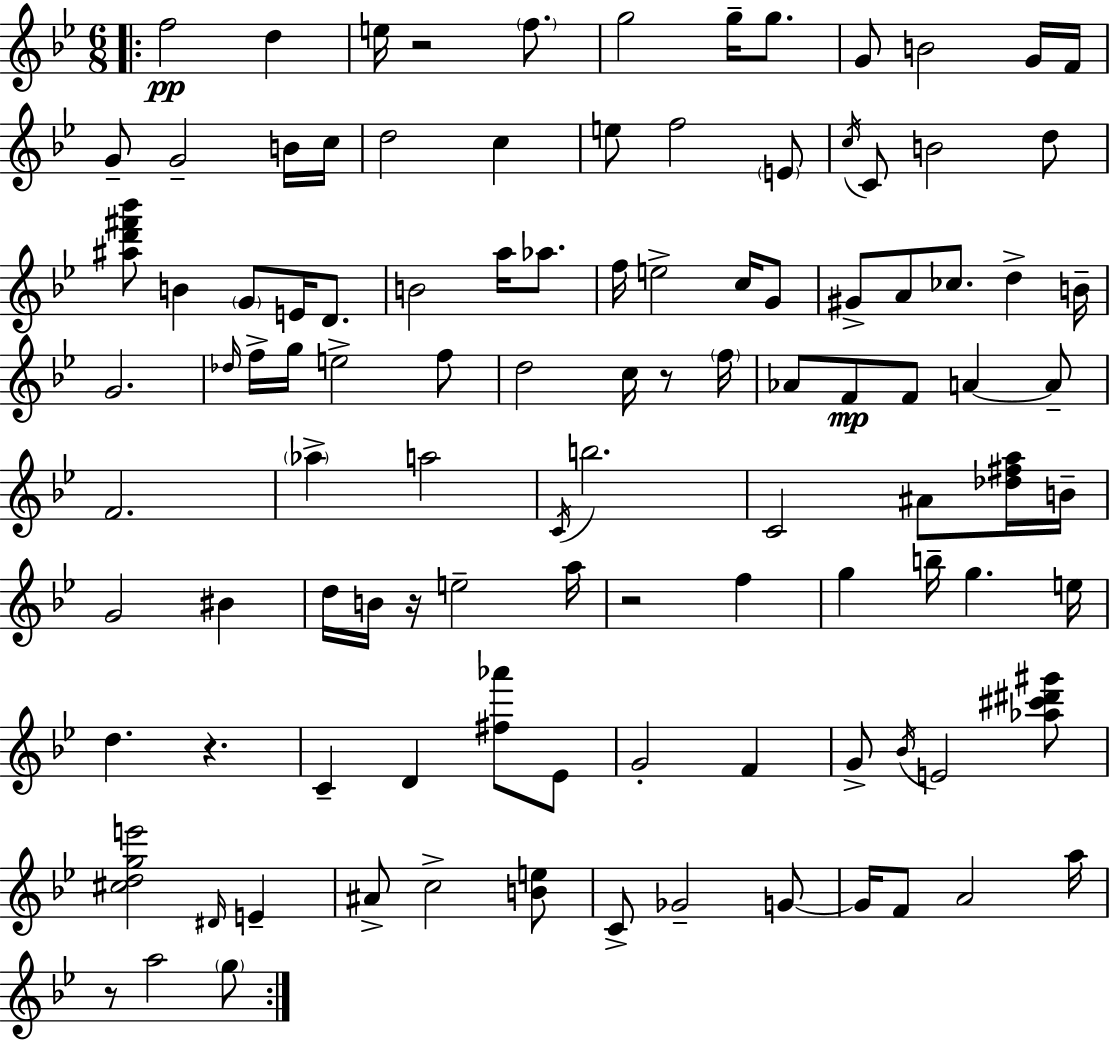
X:1
T:
M:6/8
L:1/8
K:Bb
|: !pp!f4 d2 | =e/2 z4 f3/2 | g4 !tenuto!g/2 g3/2 | G =B4 G/2 F/2 |
!tenuto!G !tenuto!G4 =B/2 c/2 | d4 c2 | =e f4 =E | {/c/2} C =B4 d |
[^ad'^f'b'] =B2 G =E/2 D3/2 | =B4 a/2 _a3/2 | f/2 !accent!=e4 c/2 G | !accent!^G A _c3/2 !accent!d2 !tenuto!=B/2 |
G6 | {_d/2} !accent!f/2 g/2 !accent!=e4 f | d4 c/2 z f/2 | _A !mp!F F =A2- !tenuto!=A |
F6 | !accent!_a2 =a4 | {/C/2} =b6 | C4 ^A [_d^f=a]/2 !tenuto!=B/2 |
G4 ^B2 | d/2 =B/2 z/2 !tenuto!=e4 a/2 | z4 f2 | g2 !tenuto!=b/2 g3 =e/2 |
d3 z3 | !tenuto!C2 D2 [^f_a'] E | .G4 F2 | !accent!G {/B/2} =E4 [_a^c'^d'^g'] |
[^cdg=e']4 {^D/2} !tenuto!=E2 | !accent!^A !accent!c4 [=B=e] | !accent!C !tenuto!_G4 =G- | G/2 F A4 a/2 |
z a4 g :|